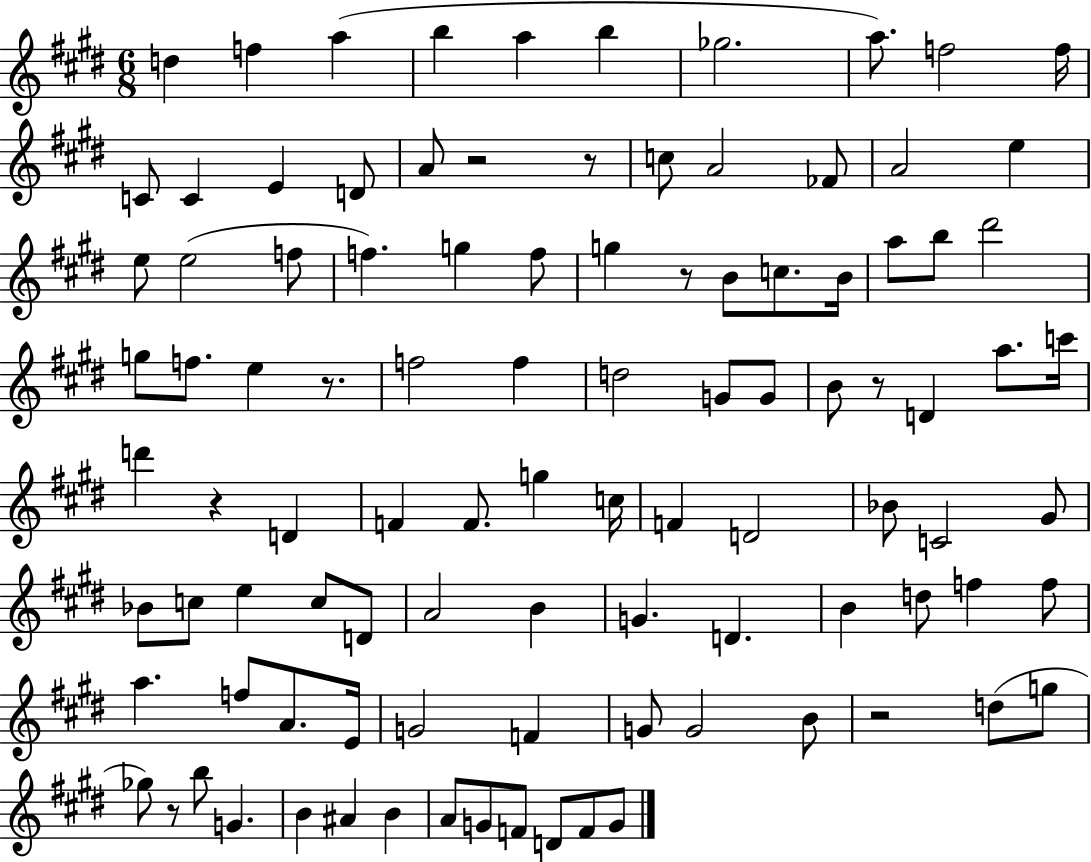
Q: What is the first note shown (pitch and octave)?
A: D5